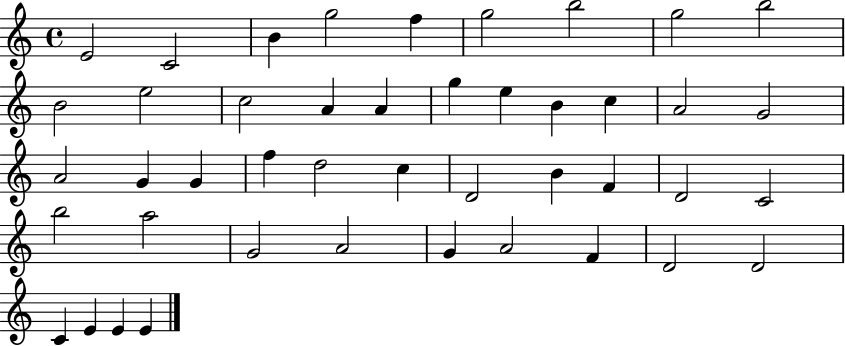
E4/h C4/h B4/q G5/h F5/q G5/h B5/h G5/h B5/h B4/h E5/h C5/h A4/q A4/q G5/q E5/q B4/q C5/q A4/h G4/h A4/h G4/q G4/q F5/q D5/h C5/q D4/h B4/q F4/q D4/h C4/h B5/h A5/h G4/h A4/h G4/q A4/h F4/q D4/h D4/h C4/q E4/q E4/q E4/q